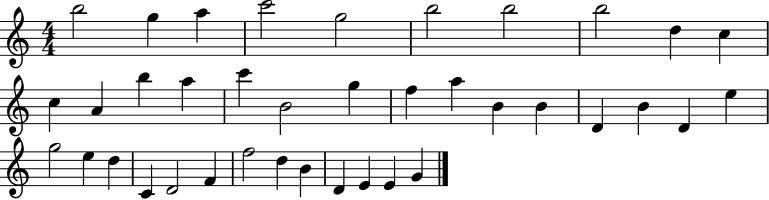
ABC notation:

X:1
T:
M:4/4
L:1/8
K:C
b4 g2 a2 | c'4 g4 | b4 b4 | b4 d2 c2 |
c2 A2 b2 a2 | c'2 B4 g2 | f2 a2 B2 B2 | D2 B2 D2 e2 |
g4 e2 d2 | C2 D4 F2 | f4 d2 B2 | D2 E2 E2 G2 |]